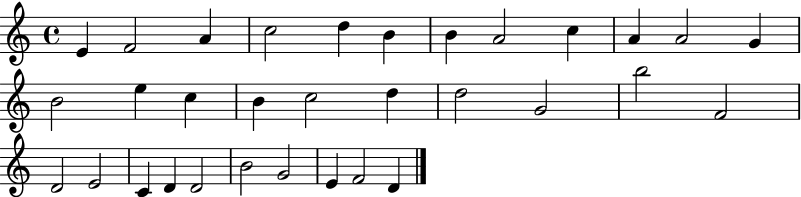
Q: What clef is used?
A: treble